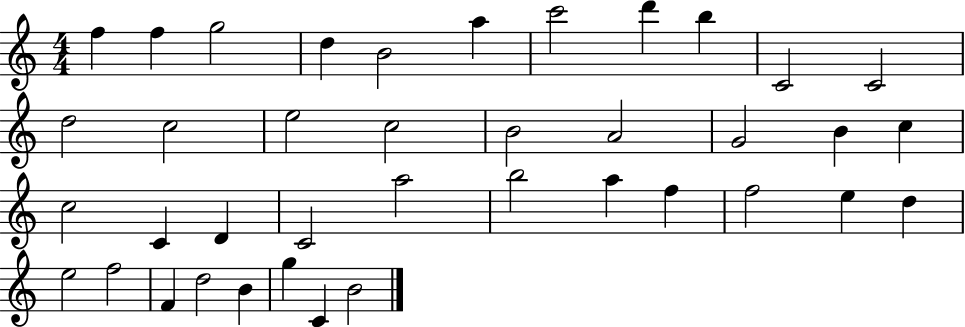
{
  \clef treble
  \numericTimeSignature
  \time 4/4
  \key c \major
  f''4 f''4 g''2 | d''4 b'2 a''4 | c'''2 d'''4 b''4 | c'2 c'2 | \break d''2 c''2 | e''2 c''2 | b'2 a'2 | g'2 b'4 c''4 | \break c''2 c'4 d'4 | c'2 a''2 | b''2 a''4 f''4 | f''2 e''4 d''4 | \break e''2 f''2 | f'4 d''2 b'4 | g''4 c'4 b'2 | \bar "|."
}